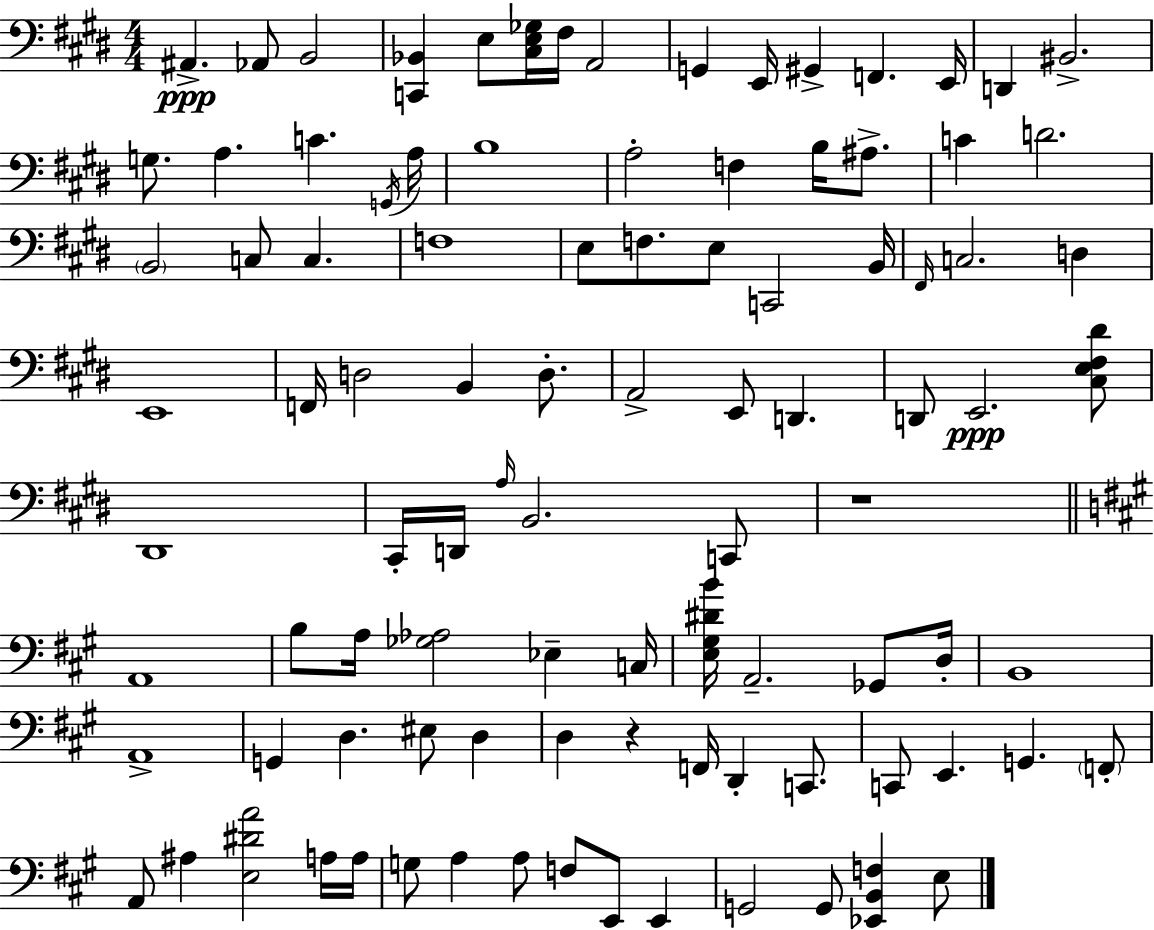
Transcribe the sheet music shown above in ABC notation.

X:1
T:
M:4/4
L:1/8
K:E clef=bass
!ppp!!accent!^A,,3 _A,, B,,4 | [=C,,_B,,]2 E, [^C,E,_G,]/2 F,/2 A,,4 | =G,,2 E,,/2 !accent!^G,,2 =F,,3 E,,/2 | =D,,2 !accent!^B,,6 |
=G,3/2 A,3 =C3 {/=G,,/2} A,/2 | B,8 | .A,4 =F,2 B,/2 !accent!^A,3/2 | =C2 =D6 |
B,,4 =C, =C,3 | =F,8 | E, =F,3/2 E, =C,,4 B,,/2 | {F,,/2} =C,6 =D,2 |
E,,8 | =F,,/2 =D,4 B,,2 .=D,3/2 | !accent!A,,4 E,, =D,,3 | =D,, !ppp!E,,6 [C,E,F,^D] |
D,,8 | .C,,/2 =D,,/2 {A,/2} B,,6 =C,, | z8 ||
K:A clef=bass
A,,8 | B, A,/2 [_G,_A,]4 !tenuto!_E,2 =C,/2 | [E,G,^DB]/2 !tenuto!A,,6 _G,, .=D,/2 | B,,8 |
!accent!A,,8 | =G,,2 D,3 ^E, D,2 | D,2 z2 =F,,/2 .D,,2 =C,,3/2 | =C,, E,,3 =G,,3 .=F,, |
A,, ^A,2 [E,^D=A]4 =A,/2 =A,/2 | =G, A,2 A, =F, E,, E,,2 | =G,,4 =G,, [_E,,B,,=F,]2 =E, |]